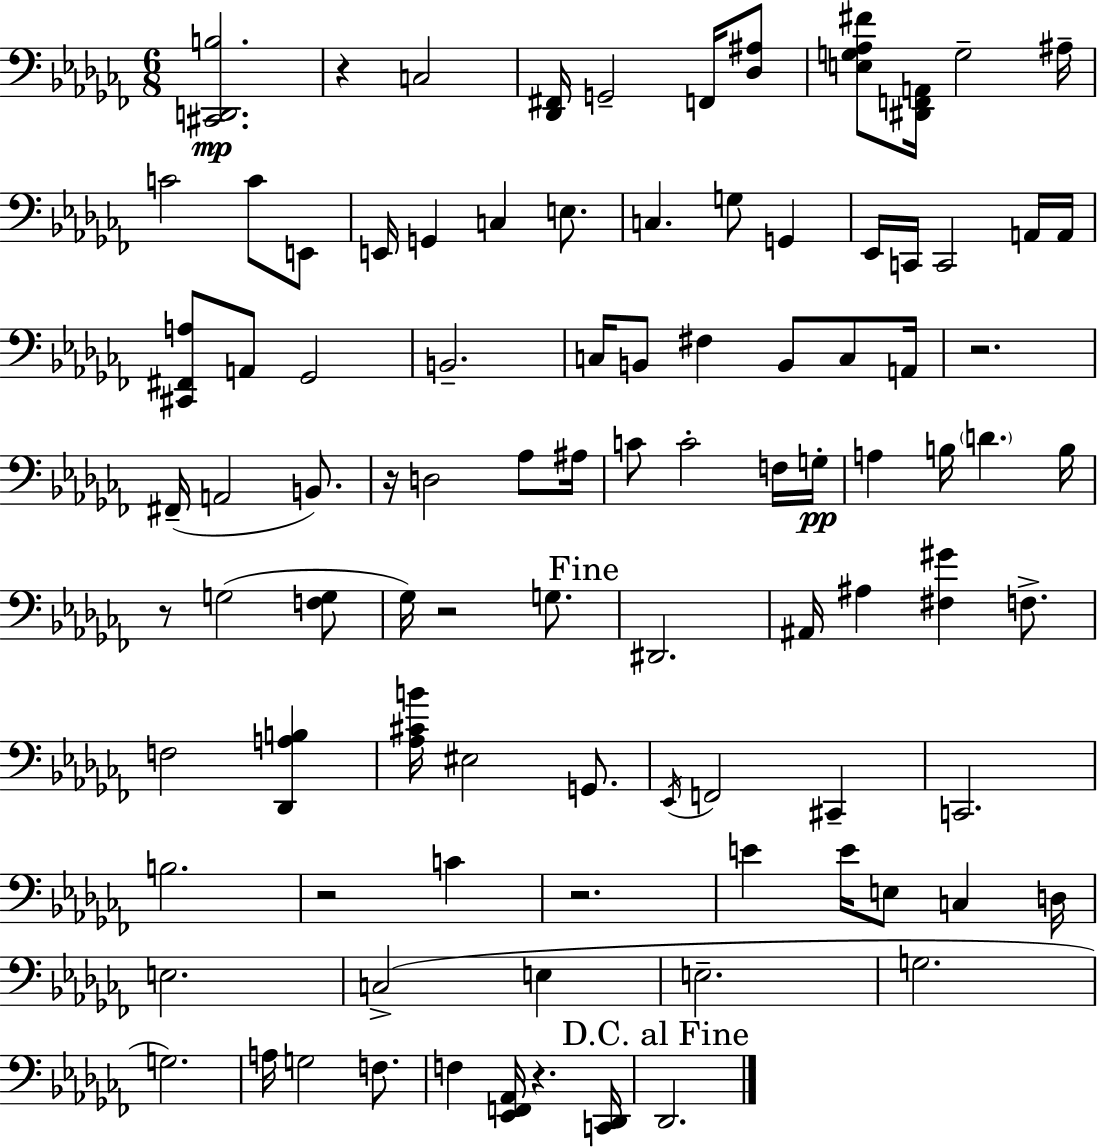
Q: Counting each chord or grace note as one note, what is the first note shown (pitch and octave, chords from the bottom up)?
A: [C#2,D2,B3]